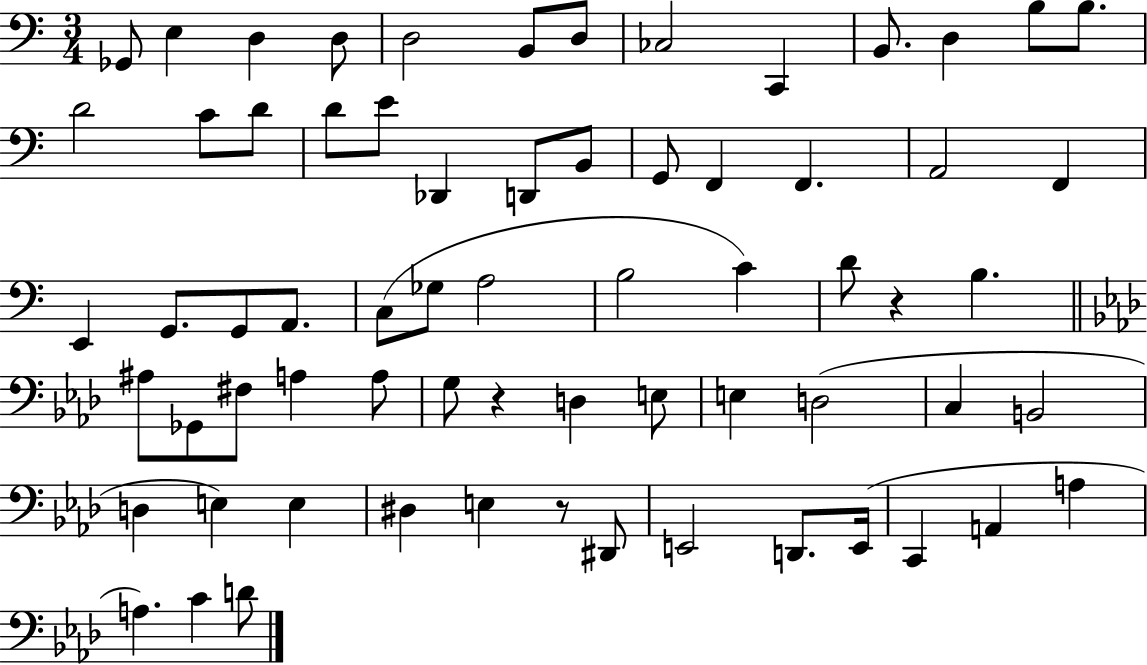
Gb2/e E3/q D3/q D3/e D3/h B2/e D3/e Cb3/h C2/q B2/e. D3/q B3/e B3/e. D4/h C4/e D4/e D4/e E4/e Db2/q D2/e B2/e G2/e F2/q F2/q. A2/h F2/q E2/q G2/e. G2/e A2/e. C3/e Gb3/e A3/h B3/h C4/q D4/e R/q B3/q. A#3/e Gb2/e F#3/e A3/q A3/e G3/e R/q D3/q E3/e E3/q D3/h C3/q B2/h D3/q E3/q E3/q D#3/q E3/q R/e D#2/e E2/h D2/e. E2/s C2/q A2/q A3/q A3/q. C4/q D4/e